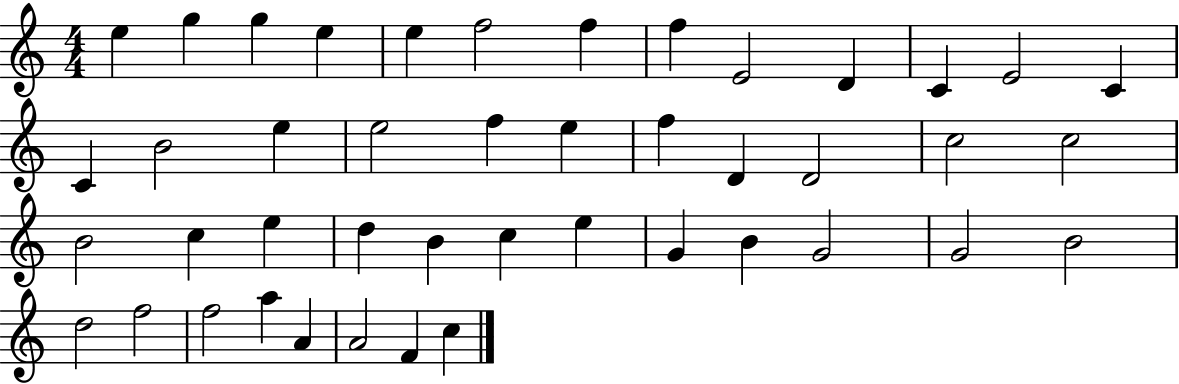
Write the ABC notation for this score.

X:1
T:
M:4/4
L:1/8
K:C
e2 g2 g2 e2 | e2 f4 f2 | f2 E4 D2 | C2 E4 C2 |
C2 B4 e2 | e4 f2 e2 | f2 D2 D4 | c4 c4 |
B4 c2 e2 | d2 B2 c2 e2 | G2 B2 G4 | G4 B4 |
d4 f4 | f4 a2 A2 | A4 F2 c2 |]